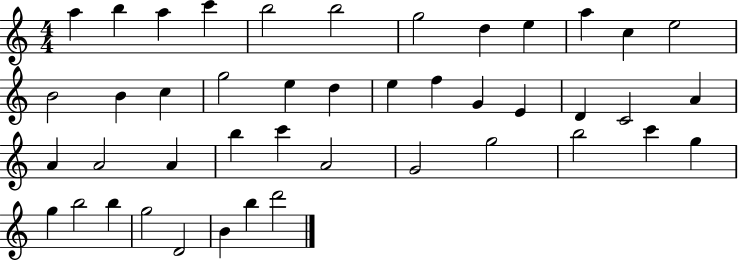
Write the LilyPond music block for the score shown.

{
  \clef treble
  \numericTimeSignature
  \time 4/4
  \key c \major
  a''4 b''4 a''4 c'''4 | b''2 b''2 | g''2 d''4 e''4 | a''4 c''4 e''2 | \break b'2 b'4 c''4 | g''2 e''4 d''4 | e''4 f''4 g'4 e'4 | d'4 c'2 a'4 | \break a'4 a'2 a'4 | b''4 c'''4 a'2 | g'2 g''2 | b''2 c'''4 g''4 | \break g''4 b''2 b''4 | g''2 d'2 | b'4 b''4 d'''2 | \bar "|."
}